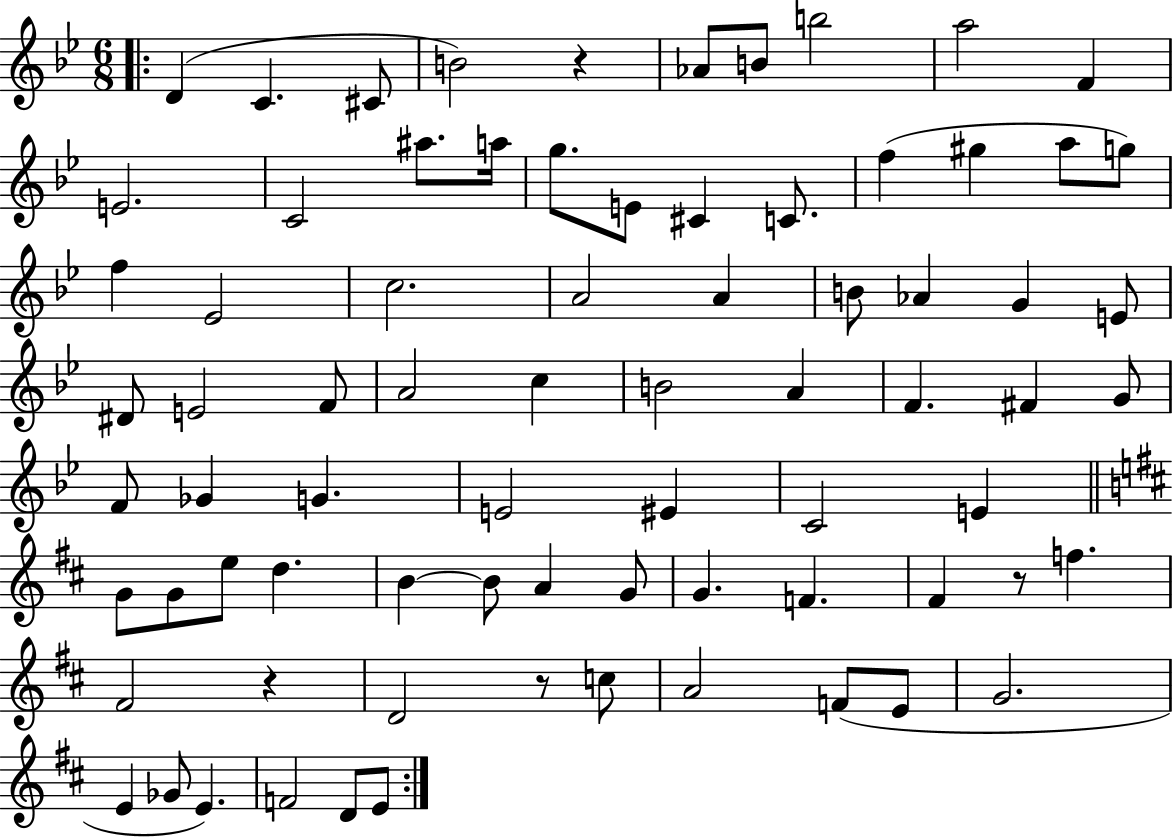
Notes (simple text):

D4/q C4/q. C#4/e B4/h R/q Ab4/e B4/e B5/h A5/h F4/q E4/h. C4/h A#5/e. A5/s G5/e. E4/e C#4/q C4/e. F5/q G#5/q A5/e G5/e F5/q Eb4/h C5/h. A4/h A4/q B4/e Ab4/q G4/q E4/e D#4/e E4/h F4/e A4/h C5/q B4/h A4/q F4/q. F#4/q G4/e F4/e Gb4/q G4/q. E4/h E#4/q C4/h E4/q G4/e G4/e E5/e D5/q. B4/q B4/e A4/q G4/e G4/q. F4/q. F#4/q R/e F5/q. F#4/h R/q D4/h R/e C5/e A4/h F4/e E4/e G4/h. E4/q Gb4/e E4/q. F4/h D4/e E4/e